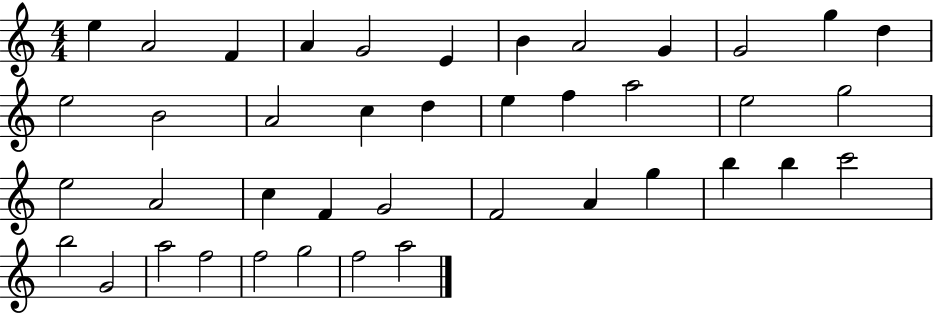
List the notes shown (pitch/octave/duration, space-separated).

E5/q A4/h F4/q A4/q G4/h E4/q B4/q A4/h G4/q G4/h G5/q D5/q E5/h B4/h A4/h C5/q D5/q E5/q F5/q A5/h E5/h G5/h E5/h A4/h C5/q F4/q G4/h F4/h A4/q G5/q B5/q B5/q C6/h B5/h G4/h A5/h F5/h F5/h G5/h F5/h A5/h